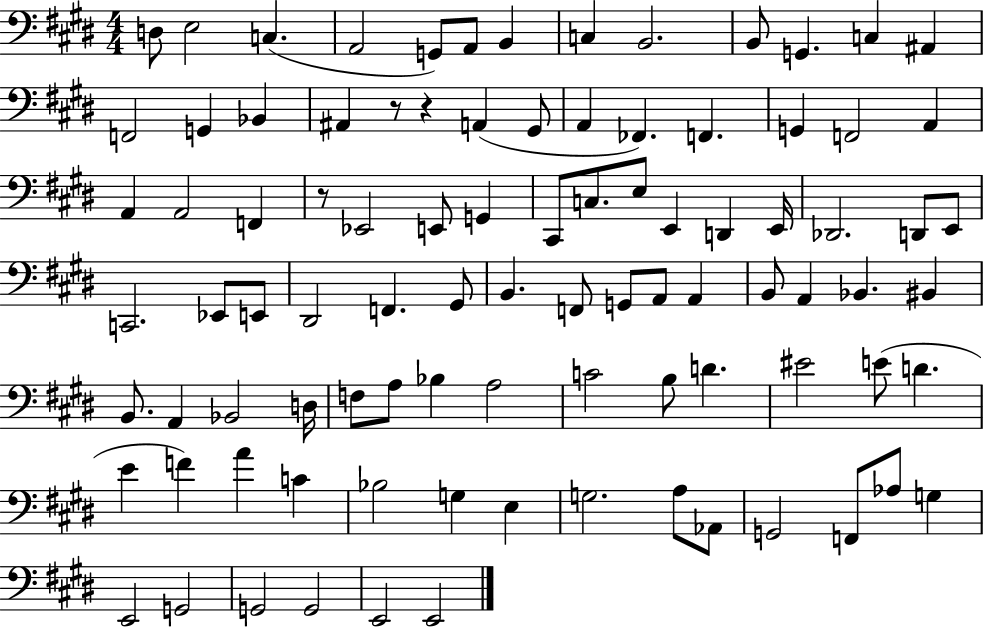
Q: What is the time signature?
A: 4/4